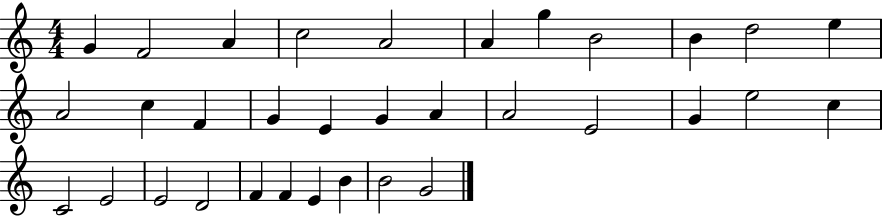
G4/q F4/h A4/q C5/h A4/h A4/q G5/q B4/h B4/q D5/h E5/q A4/h C5/q F4/q G4/q E4/q G4/q A4/q A4/h E4/h G4/q E5/h C5/q C4/h E4/h E4/h D4/h F4/q F4/q E4/q B4/q B4/h G4/h